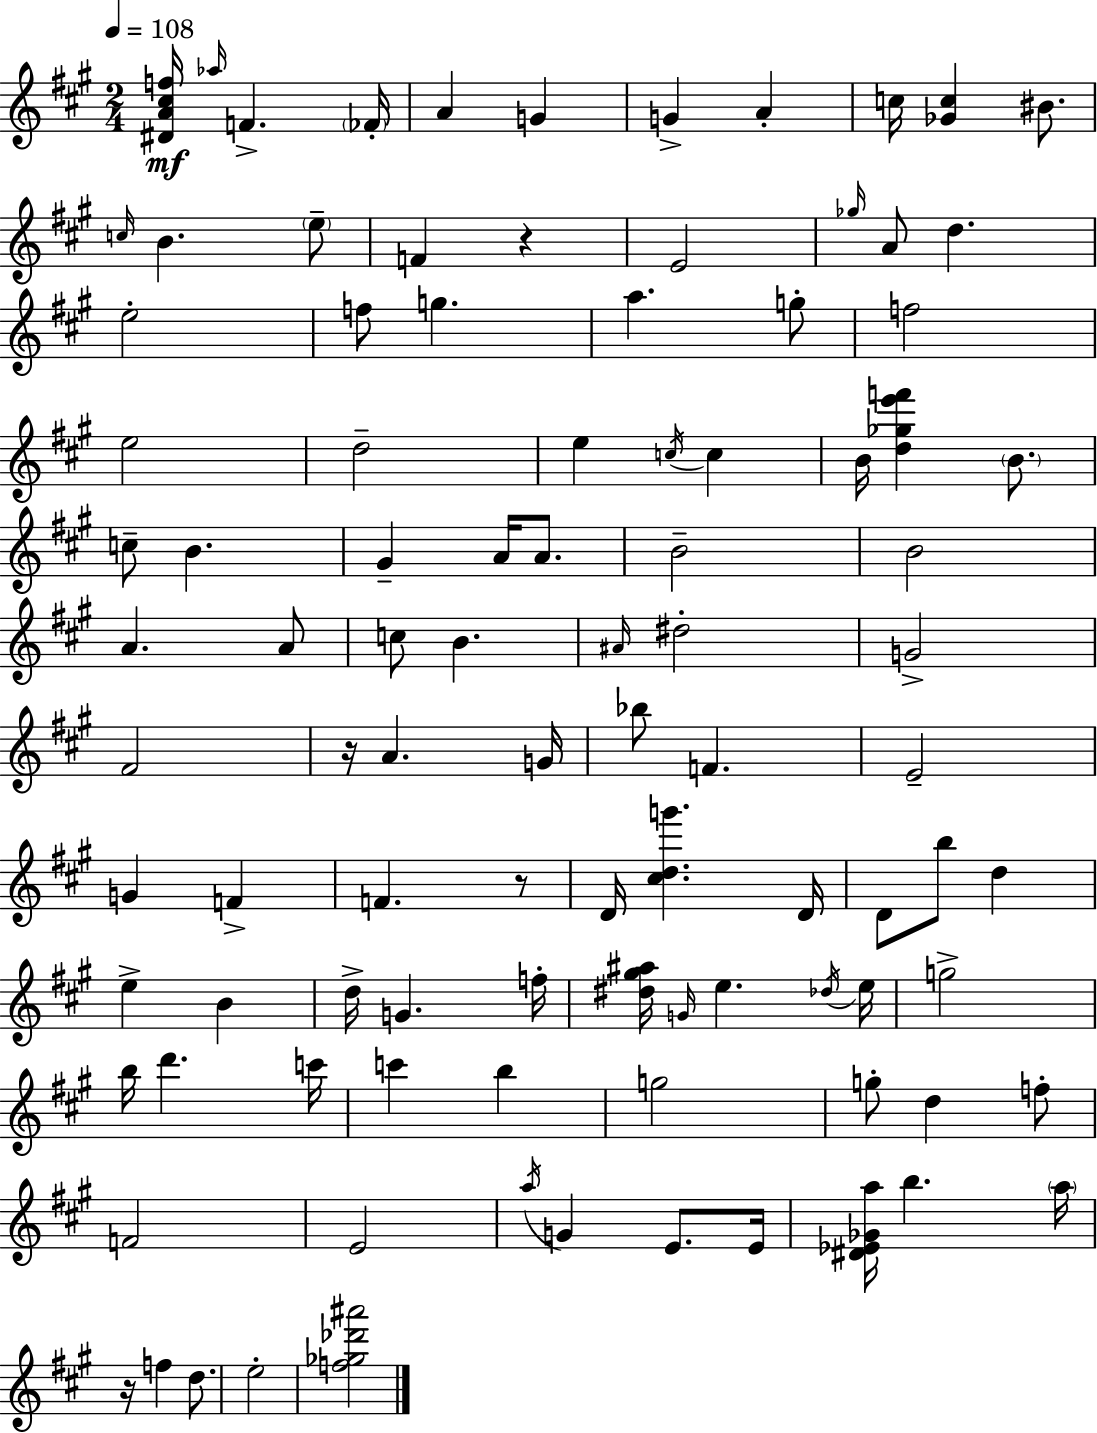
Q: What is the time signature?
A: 2/4